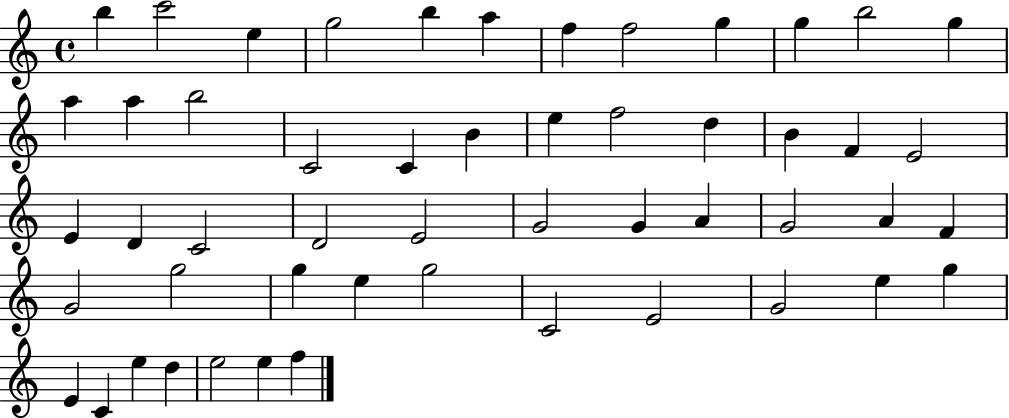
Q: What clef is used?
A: treble